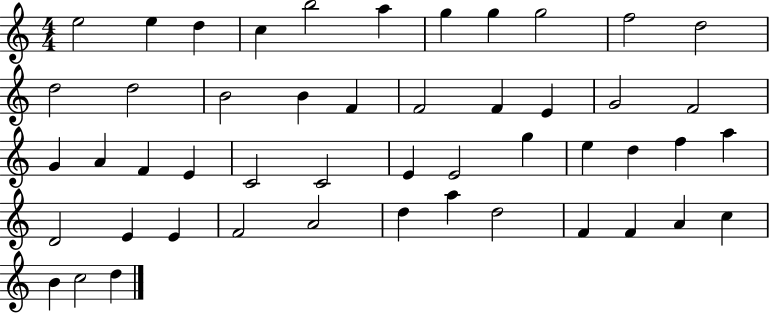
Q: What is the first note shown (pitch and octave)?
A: E5